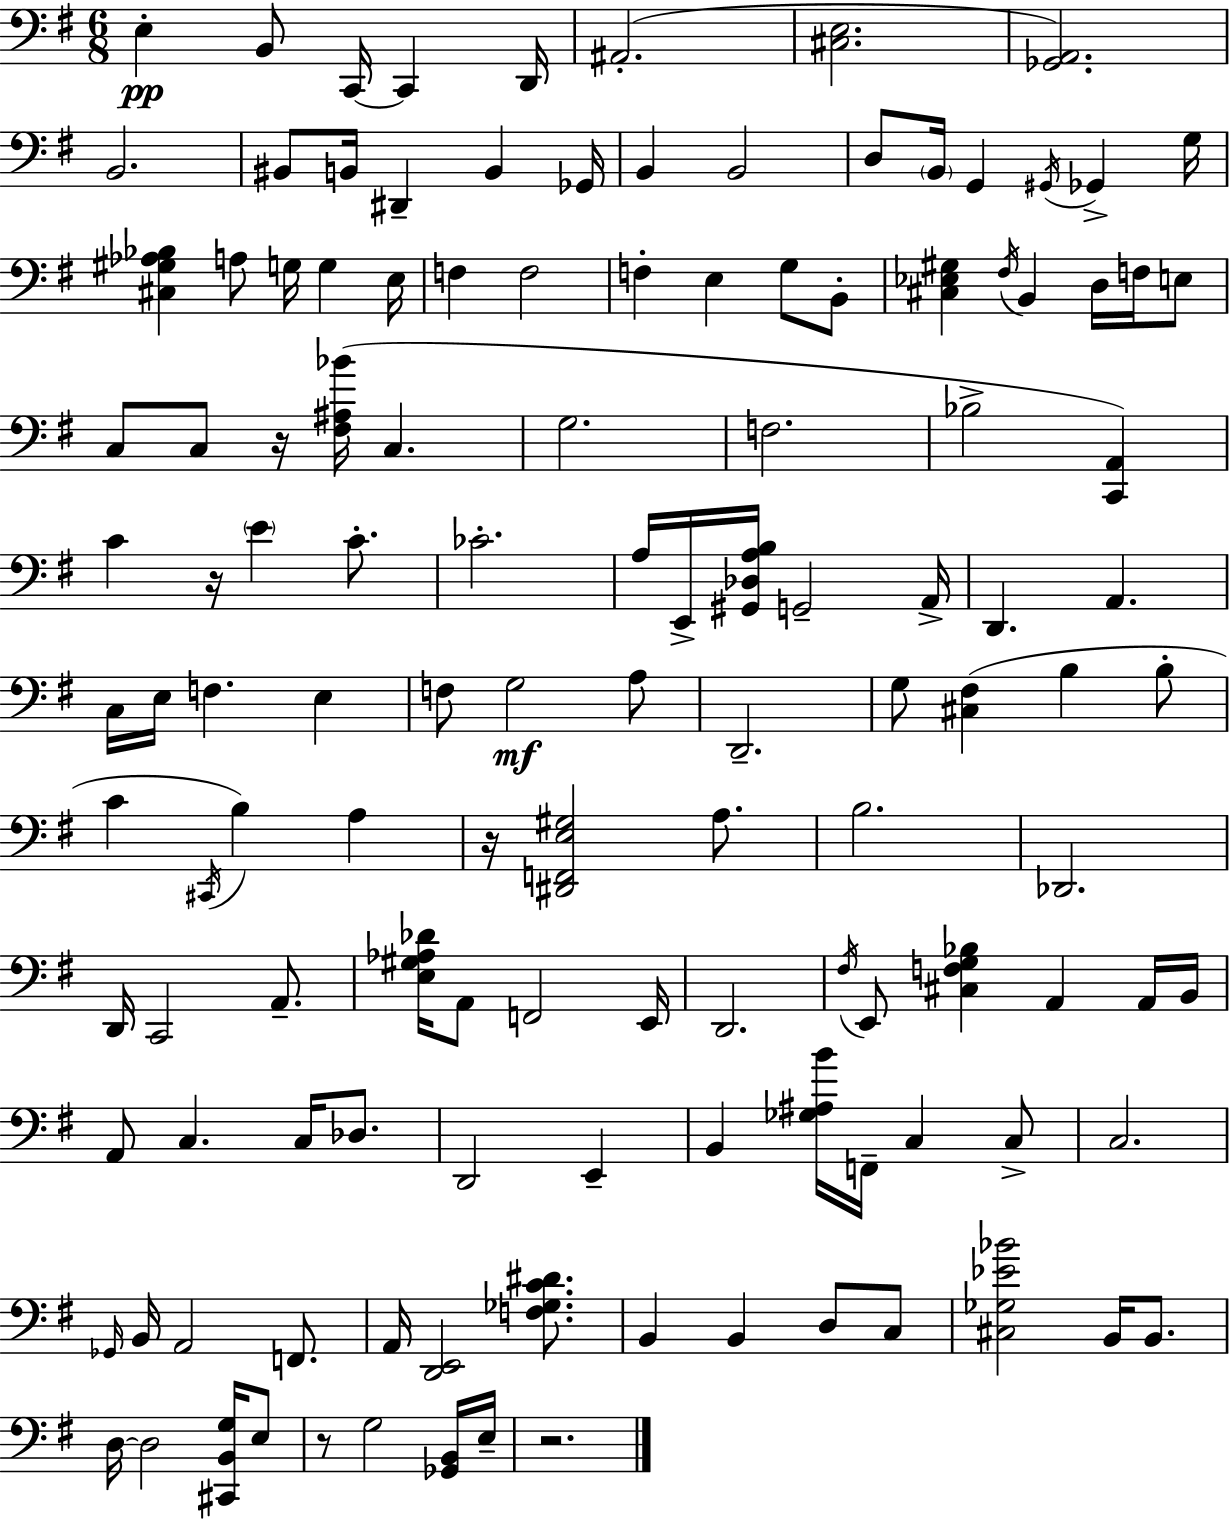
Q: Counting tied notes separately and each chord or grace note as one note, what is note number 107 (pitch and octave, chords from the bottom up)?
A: A2